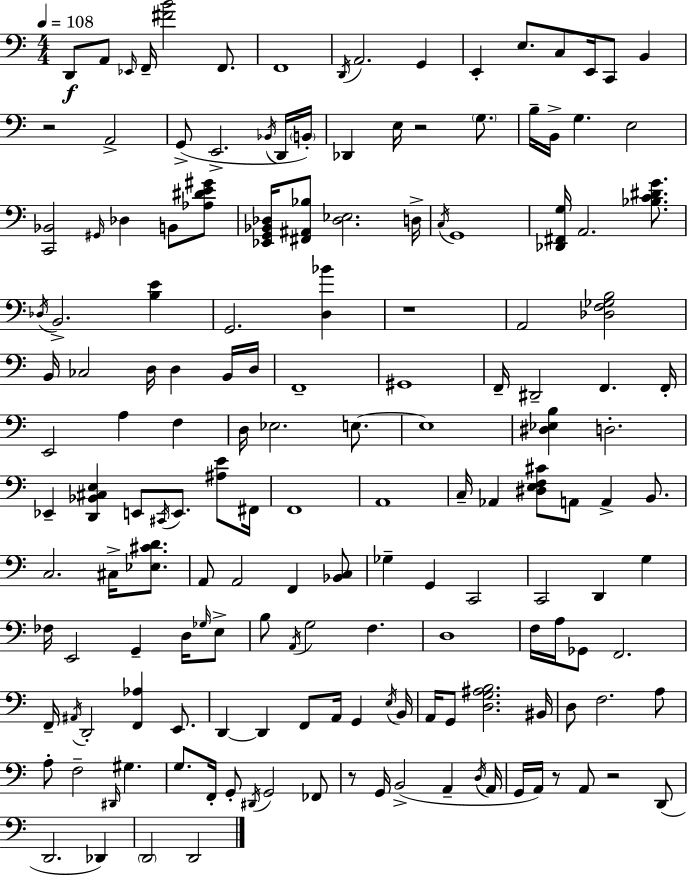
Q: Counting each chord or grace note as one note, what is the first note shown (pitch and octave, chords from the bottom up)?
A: D2